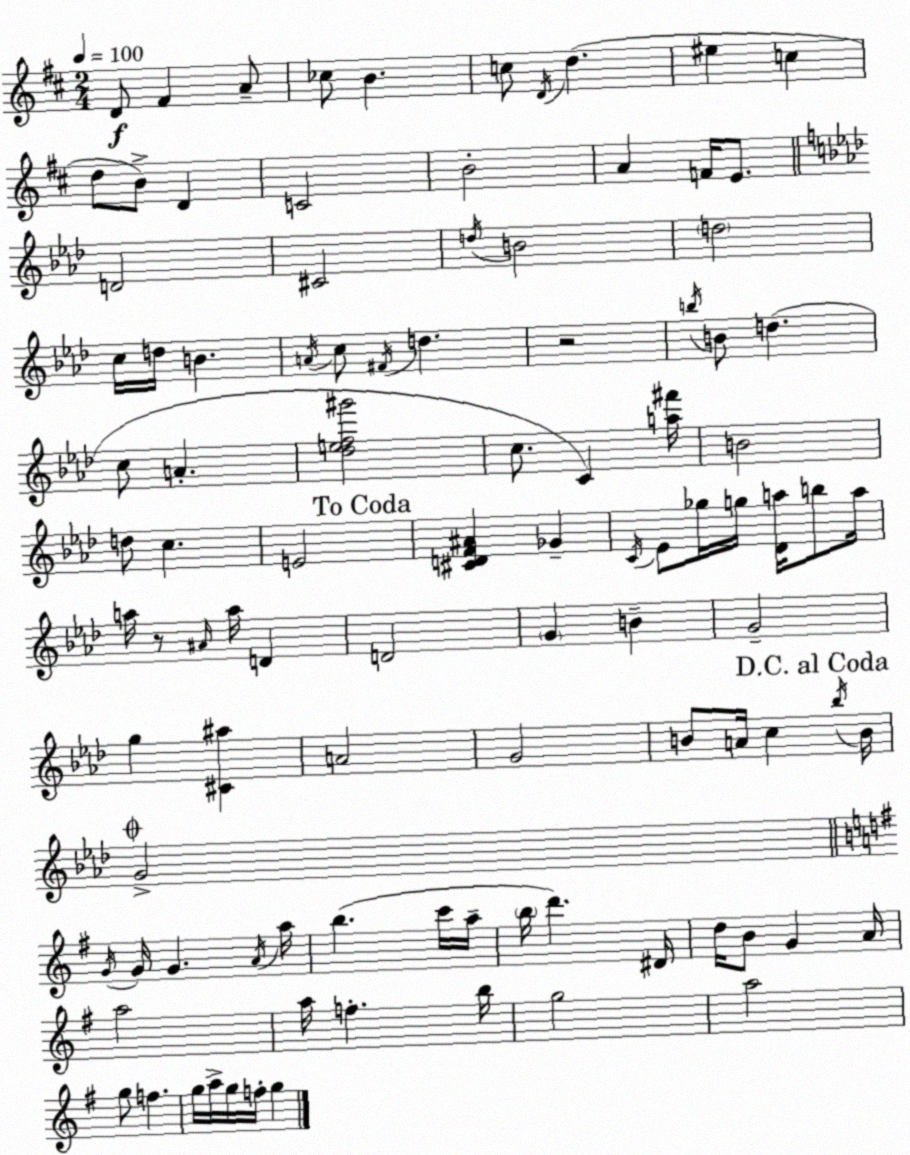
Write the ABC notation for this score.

X:1
T:
M:2/4
L:1/8
Q:1/4=100
K:D
!f!D F2 !tenuto!A | _c B3 | =c {/D/2} (d3 | ^e2 =c2 |
d !accent!B) D2 | =C4 | .B4 | A2 =F/2 E3/2 ||
K:Ab
=D4 | ^C4 | {/=d/2} =B4 | =d4 |
c/2 =d/2 =B3 | {/=A/2} c {/^F/2} =d3 | z4 | {/=b/2} =B (=d3 |
c .=A3 | [d=ef^g']4 | c3/2 C2) [=a^f']/2 | =B4 |
=d c3 | =E4 "^To Coda"| [^C=DF^A]2 !tenuto!_G2 | {/C/2} E _g/2 =g/2 [D=a]/2 =b =a/2 |
=a/2 z {^A/2} =a/2 =D2 | =D4 | G2 !tenuto!=B2 | !tenuto!G4 |
g2 [^C^a]2 | =A4 | G4 | =B =A/2 c2 {/_b/2} =B/2 "^D.C. al Coda"|
!coda!!accent!G4 ||
K:Em
{/G/2} G/2 G3 {/A/2} a/2 | (b3 c'/2 !tenuto!a/2 | b/2 d'3) ^D/2 | d/2 B G2 A/2 |
a4 | a/2 .=f3 b/2 | g4 | a4 |
g =f3 | g/2 !accent!a/2 g/2 .=f/2 g2 |]